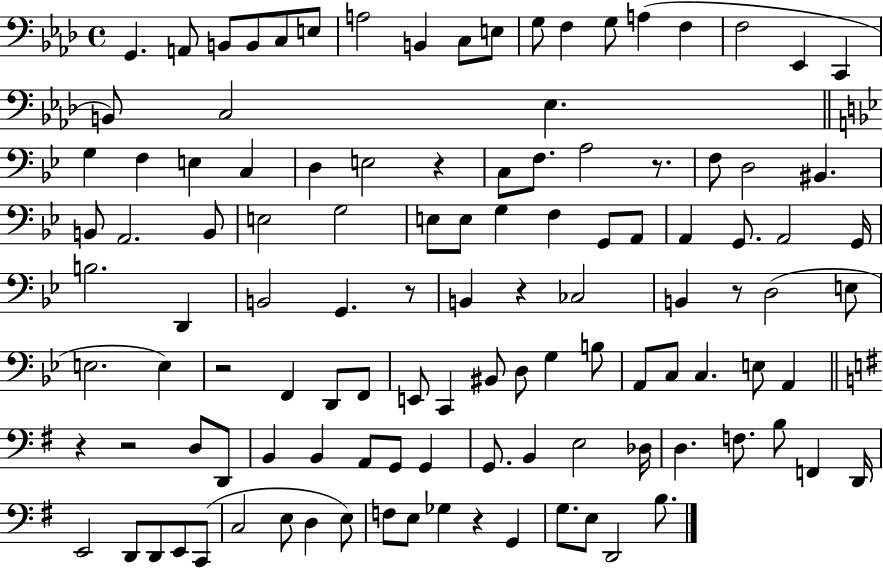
G2/q. A2/e B2/e B2/e C3/e E3/e A3/h B2/q C3/e E3/e G3/e F3/q G3/e A3/q F3/q F3/h Eb2/q C2/q B2/e C3/h Eb3/q. G3/q F3/q E3/q C3/q D3/q E3/h R/q C3/e F3/e. A3/h R/e. F3/e D3/h B#2/q. B2/e A2/h. B2/e E3/h G3/h E3/e E3/e G3/q F3/q G2/e A2/e A2/q G2/e. A2/h G2/s B3/h. D2/q B2/h G2/q. R/e B2/q R/q Cb3/h B2/q R/e D3/h E3/e E3/h. E3/q R/h F2/q D2/e F2/e E2/e C2/q B#2/e D3/e G3/q B3/e A2/e C3/e C3/q. E3/e A2/q R/q R/h D3/e D2/e B2/q B2/q A2/e G2/e G2/q G2/e. B2/q E3/h Db3/s D3/q. F3/e. B3/e F2/q D2/s E2/h D2/e D2/e E2/e C2/e C3/h E3/e D3/q E3/e F3/e E3/e Gb3/q R/q G2/q G3/e. E3/e D2/h B3/e.